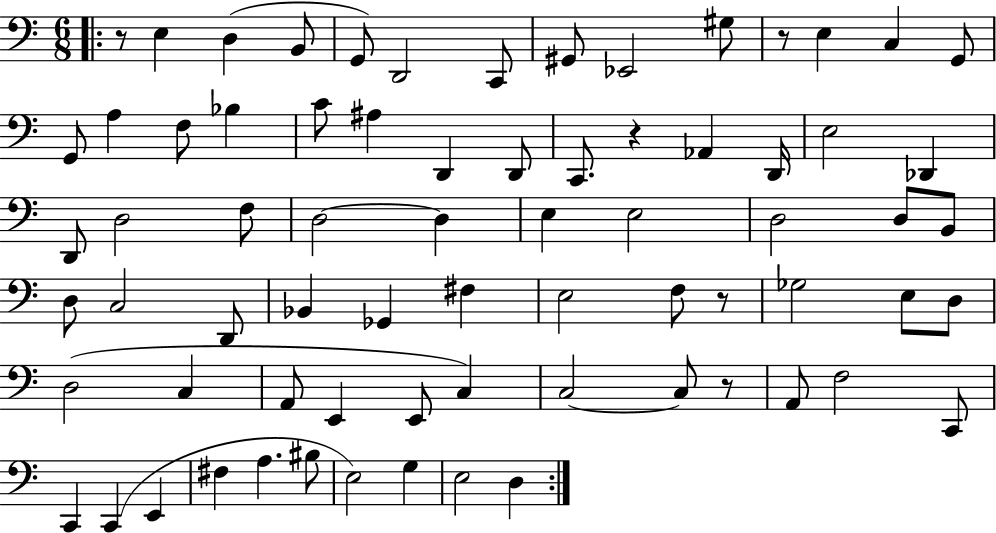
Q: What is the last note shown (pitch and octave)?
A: D3